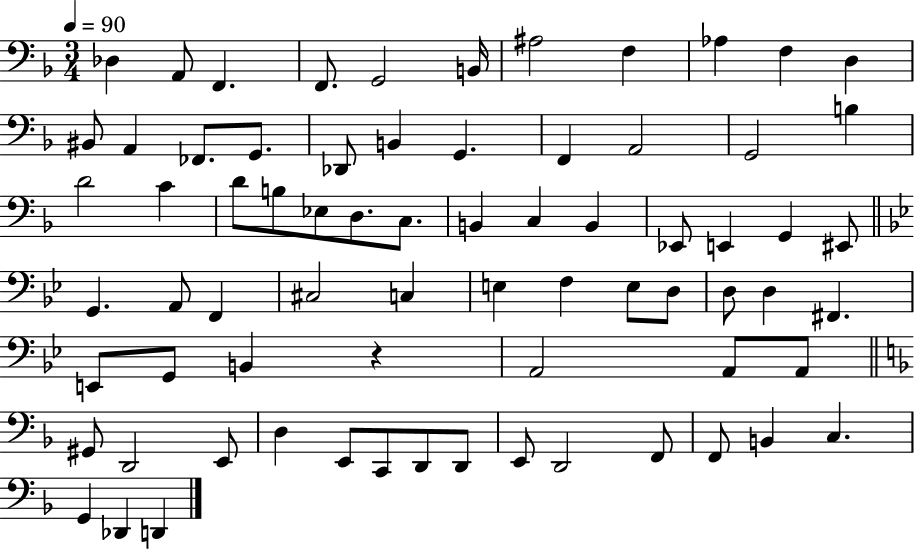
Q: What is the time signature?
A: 3/4